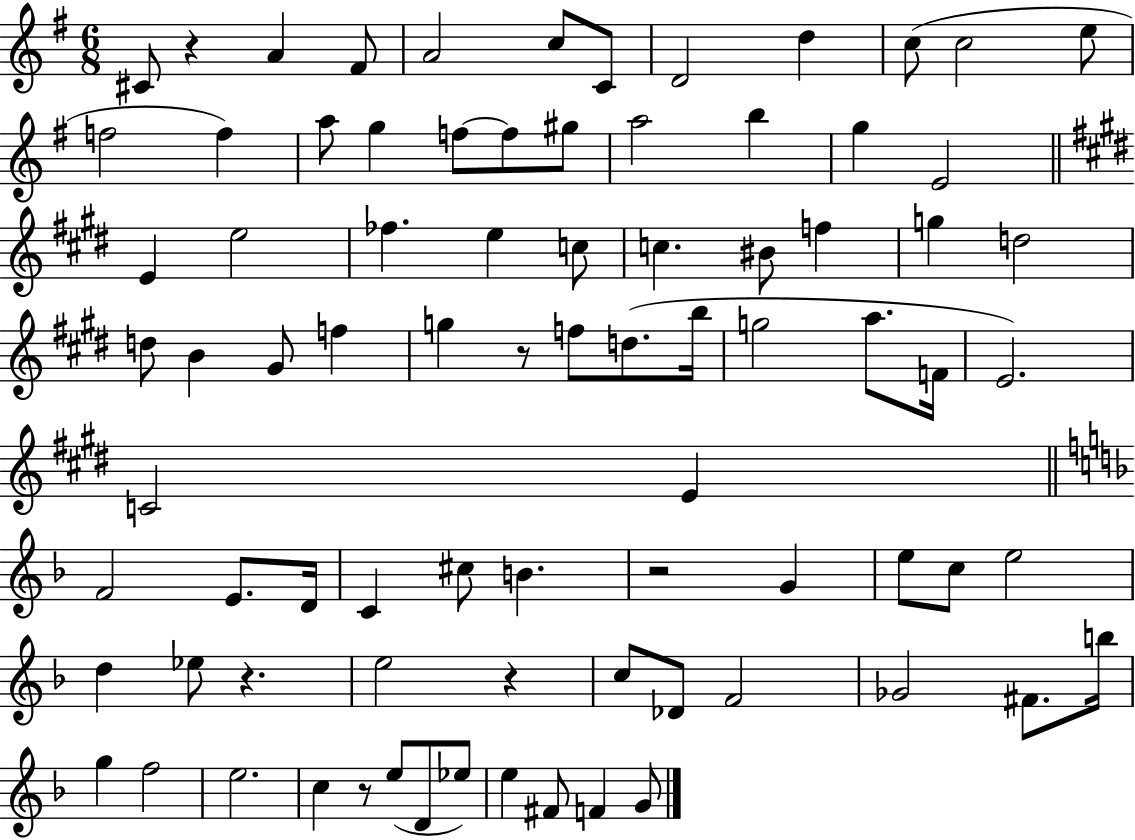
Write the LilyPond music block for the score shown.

{
  \clef treble
  \numericTimeSignature
  \time 6/8
  \key g \major
  cis'8 r4 a'4 fis'8 | a'2 c''8 c'8 | d'2 d''4 | c''8( c''2 e''8 | \break f''2 f''4) | a''8 g''4 f''8~ f''8 gis''8 | a''2 b''4 | g''4 e'2 | \break \bar "||" \break \key e \major e'4 e''2 | fes''4. e''4 c''8 | c''4. bis'8 f''4 | g''4 d''2 | \break d''8 b'4 gis'8 f''4 | g''4 r8 f''8 d''8.( b''16 | g''2 a''8. f'16 | e'2.) | \break c'2 e'4 | \bar "||" \break \key f \major f'2 e'8. d'16 | c'4 cis''8 b'4. | r2 g'4 | e''8 c''8 e''2 | \break d''4 ees''8 r4. | e''2 r4 | c''8 des'8 f'2 | ges'2 fis'8. b''16 | \break g''4 f''2 | e''2. | c''4 r8 e''8( d'8 ees''8) | e''4 fis'8 f'4 g'8 | \break \bar "|."
}